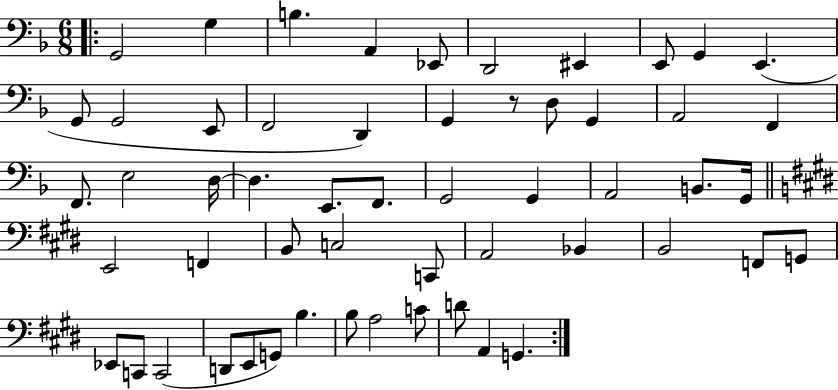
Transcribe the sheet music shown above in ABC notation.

X:1
T:
M:6/8
L:1/8
K:F clef=bass
|: G,,4 G,2 | =B,3 A,,2 _E,, | D,,4 ^E,,2 | E,, G,,2 (E,,3 |
G,, G,,4 E,, | F,,4 D,,2) | G,,2 z D, G,,2 | A,,4 F,,2 |
F,,3/2 E,4 D,/2- | D,3 E,,3/2 F,,3/2 | G,,4 G,,2 | A,,4 =B,,3/2 G,,/2 ||
K:E clef=bass
E,,4 =F,,2 | B,, =C,4 =C,, | A,,4 _B,,2 | B,,4 =F,, =G,, |
_E,, =C,, (=C,,4 | =D,, E,, =G,,) B,3 | B, A,4 =C | =D A,,2 =G,,3 :|